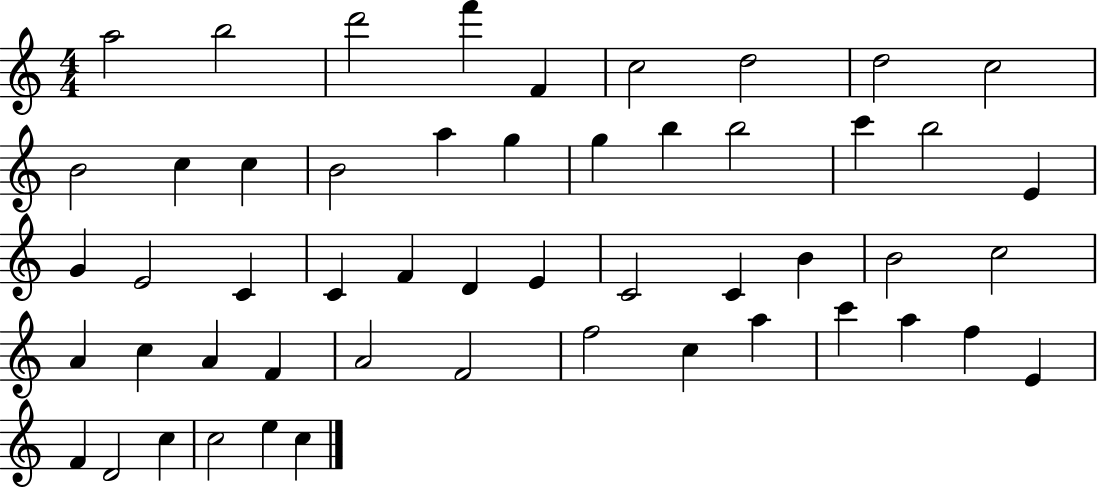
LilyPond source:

{
  \clef treble
  \numericTimeSignature
  \time 4/4
  \key c \major
  a''2 b''2 | d'''2 f'''4 f'4 | c''2 d''2 | d''2 c''2 | \break b'2 c''4 c''4 | b'2 a''4 g''4 | g''4 b''4 b''2 | c'''4 b''2 e'4 | \break g'4 e'2 c'4 | c'4 f'4 d'4 e'4 | c'2 c'4 b'4 | b'2 c''2 | \break a'4 c''4 a'4 f'4 | a'2 f'2 | f''2 c''4 a''4 | c'''4 a''4 f''4 e'4 | \break f'4 d'2 c''4 | c''2 e''4 c''4 | \bar "|."
}